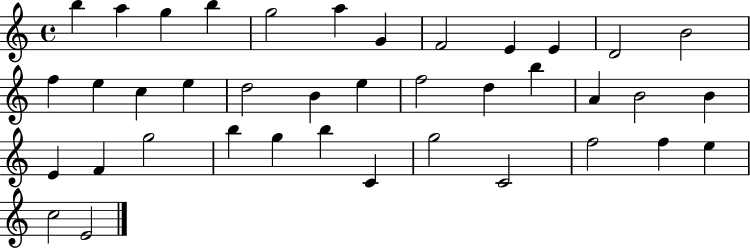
{
  \clef treble
  \time 4/4
  \defaultTimeSignature
  \key c \major
  b''4 a''4 g''4 b''4 | g''2 a''4 g'4 | f'2 e'4 e'4 | d'2 b'2 | \break f''4 e''4 c''4 e''4 | d''2 b'4 e''4 | f''2 d''4 b''4 | a'4 b'2 b'4 | \break e'4 f'4 g''2 | b''4 g''4 b''4 c'4 | g''2 c'2 | f''2 f''4 e''4 | \break c''2 e'2 | \bar "|."
}